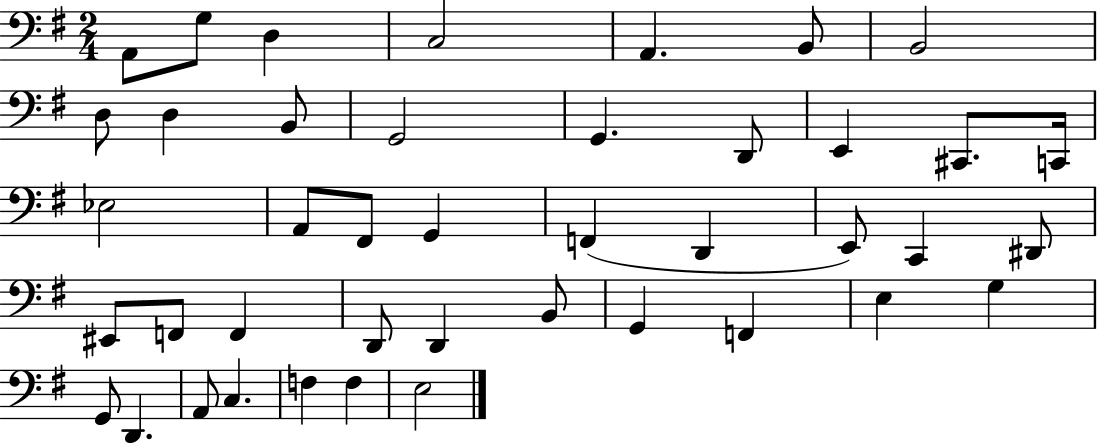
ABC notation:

X:1
T:
M:2/4
L:1/8
K:G clef=bass
A,, G, D,2 | C,4 | A,,3 B,, | B,,4 |
D, D,2 B,, | G,,4 | G,,3 D,, | E,,2 ^C,,3/2 =C,,/2 |
_E,4 | A,, F,, G,,2 | (=F,,2 D,,2 | E,,) C,,2 ^D,, |
^E,, =F,, =F,,2 | D,, D,,2 B,, | G,,2 =F,,2 | E,2 G,2 |
G,, D,,3 | A,, C,3 | =F,2 =F,2 | E,4 |]